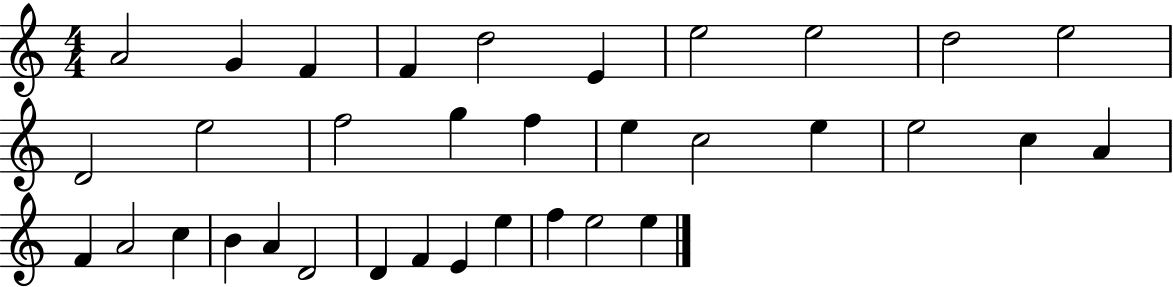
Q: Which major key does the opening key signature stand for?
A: C major